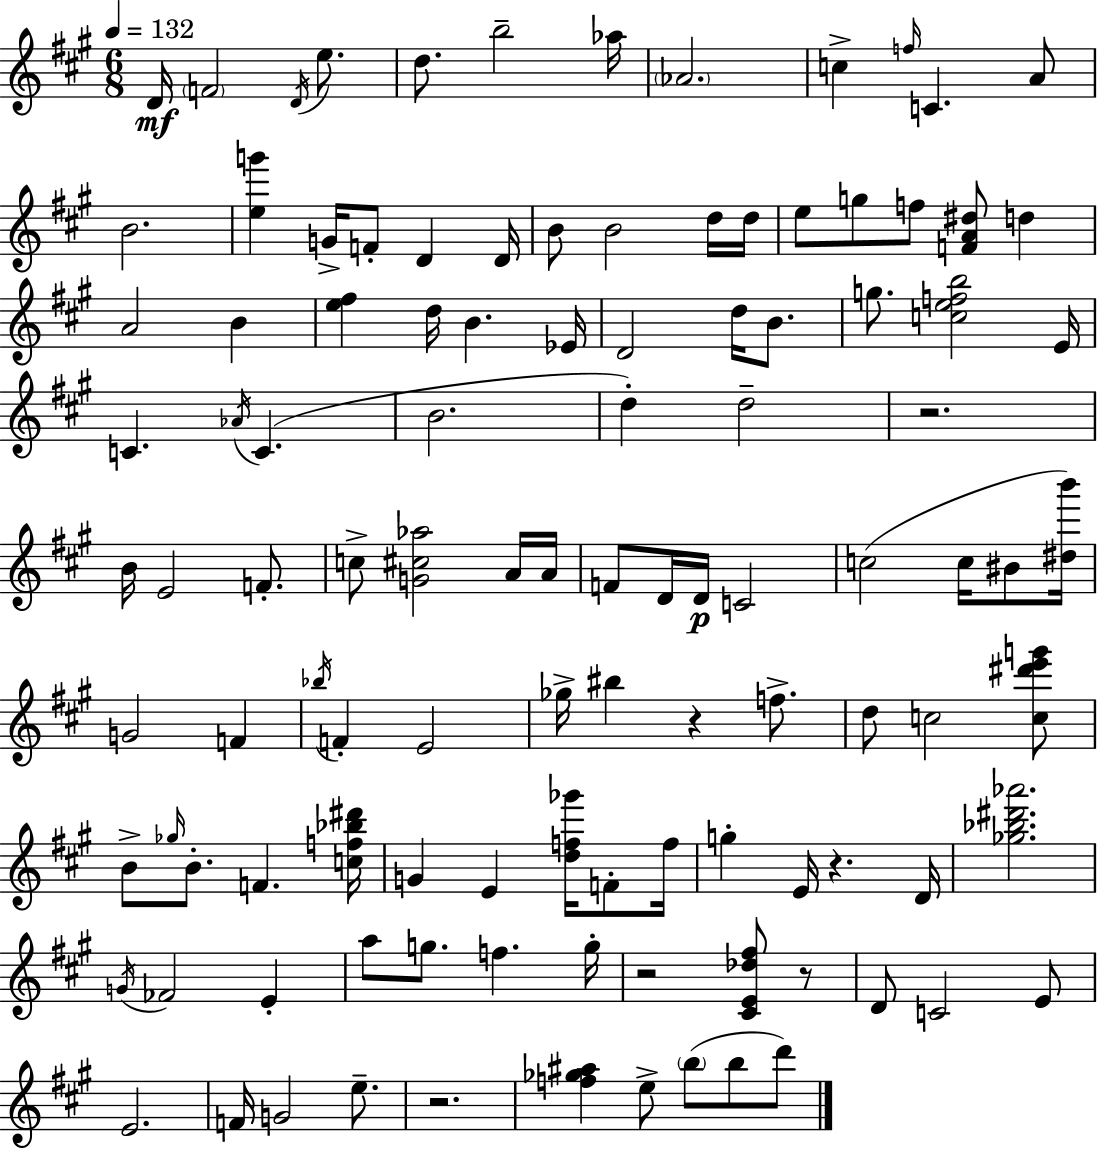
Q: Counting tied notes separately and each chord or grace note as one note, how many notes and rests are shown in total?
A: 111